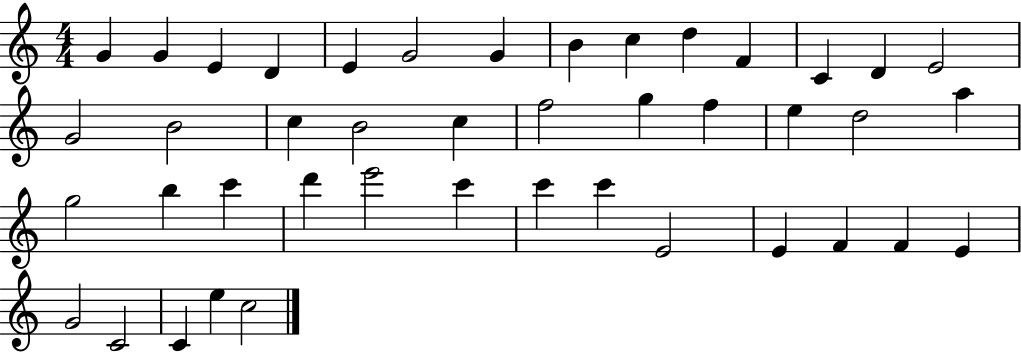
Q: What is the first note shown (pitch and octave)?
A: G4